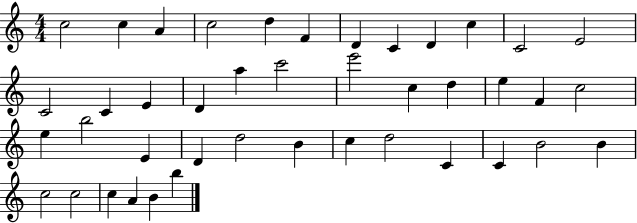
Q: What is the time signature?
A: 4/4